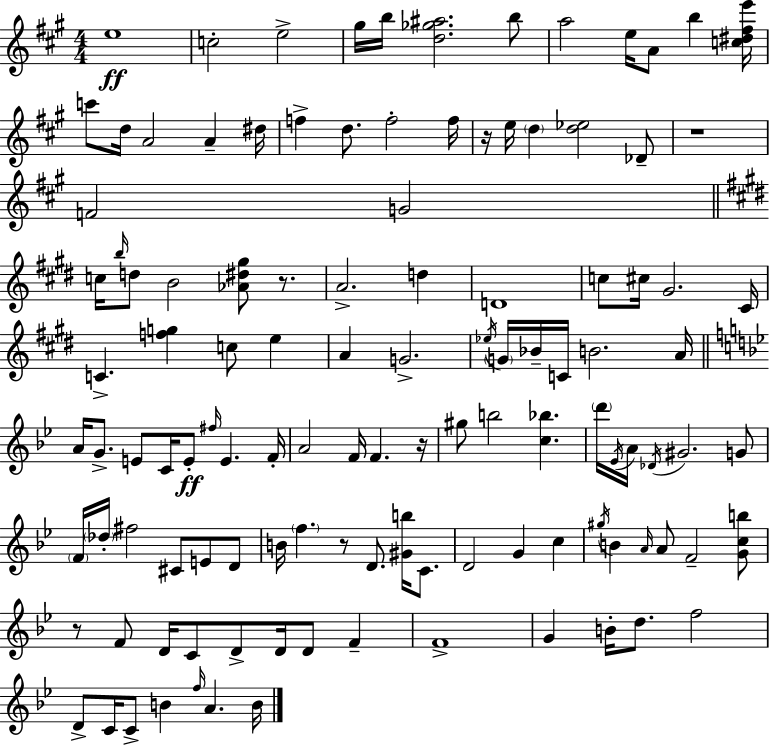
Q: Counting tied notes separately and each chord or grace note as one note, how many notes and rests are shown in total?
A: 116